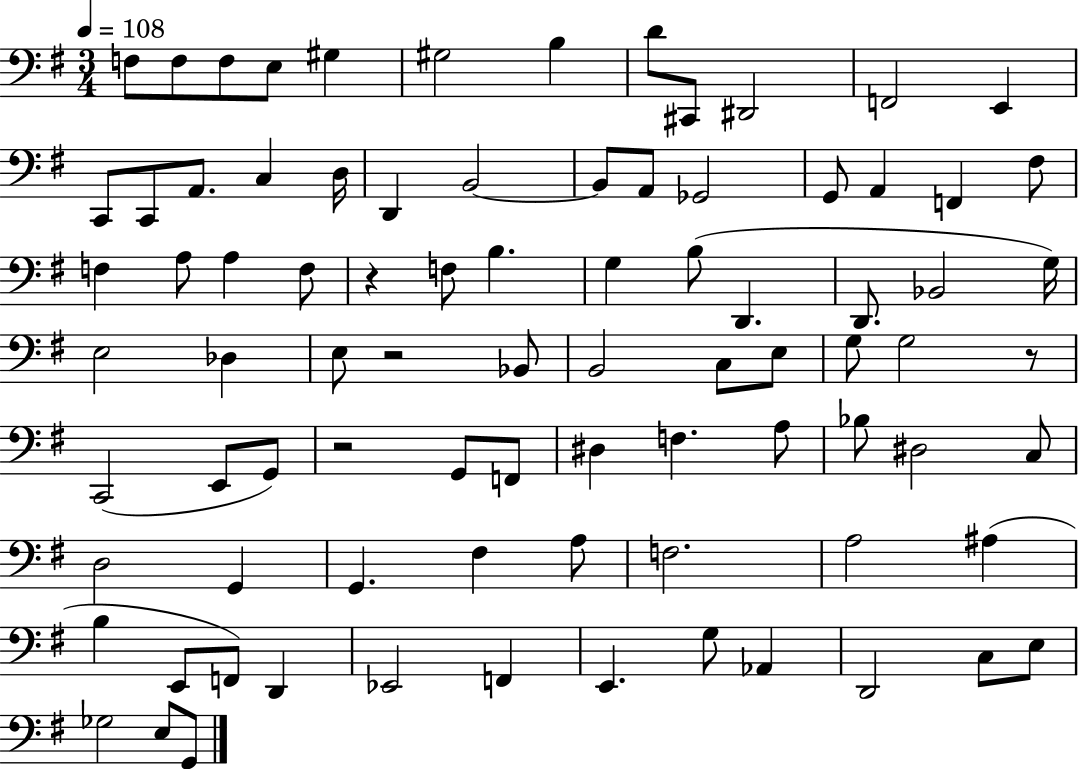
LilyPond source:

{
  \clef bass
  \numericTimeSignature
  \time 3/4
  \key g \major
  \tempo 4 = 108
  f8 f8 f8 e8 gis4 | gis2 b4 | d'8 cis,8 dis,2 | f,2 e,4 | \break c,8 c,8 a,8. c4 d16 | d,4 b,2~ | b,8 a,8 ges,2 | g,8 a,4 f,4 fis8 | \break f4 a8 a4 f8 | r4 f8 b4. | g4 b8( d,4. | d,8. bes,2 g16) | \break e2 des4 | e8 r2 bes,8 | b,2 c8 e8 | g8 g2 r8 | \break c,2( e,8 g,8) | r2 g,8 f,8 | dis4 f4. a8 | bes8 dis2 c8 | \break d2 g,4 | g,4. fis4 a8 | f2. | a2 ais4( | \break b4 e,8 f,8) d,4 | ees,2 f,4 | e,4. g8 aes,4 | d,2 c8 e8 | \break ges2 e8 g,8 | \bar "|."
}